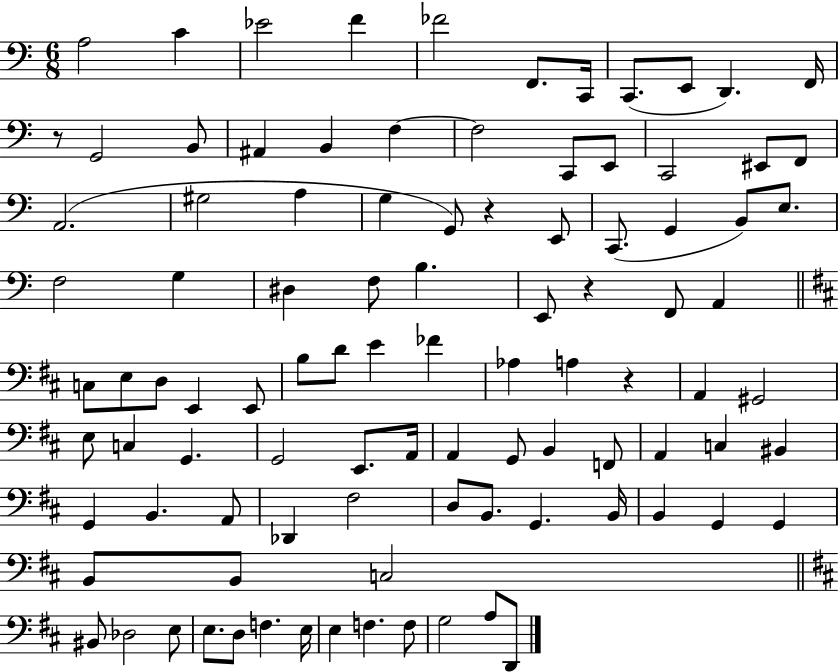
{
  \clef bass
  \numericTimeSignature
  \time 6/8
  \key c \major
  a2 c'4 | ees'2 f'4 | fes'2 f,8. c,16 | c,8.( e,8 d,4.) f,16 | \break r8 g,2 b,8 | ais,4 b,4 f4~ | f2 c,8 e,8 | c,2 eis,8 f,8 | \break a,2.( | gis2 a4 | g4 g,8) r4 e,8 | c,8.( g,4 b,8) e8. | \break f2 g4 | dis4 f8 b4. | e,8 r4 f,8 a,4 | \bar "||" \break \key d \major c8 e8 d8 e,4 e,8 | b8 d'8 e'4 fes'4 | aes4 a4 r4 | a,4 gis,2 | \break e8 c4 g,4. | g,2 e,8. a,16 | a,4 g,8 b,4 f,8 | a,4 c4 bis,4 | \break g,4 b,4. a,8 | des,4 fis2 | d8 b,8. g,4. b,16 | b,4 g,4 g,4 | \break b,8 b,8 c2 | \bar "||" \break \key b \minor bis,8 des2 e8 | e8. d8 f4. e16 | e4 f4. f8 | g2 a8 d,8 | \break \bar "|."
}